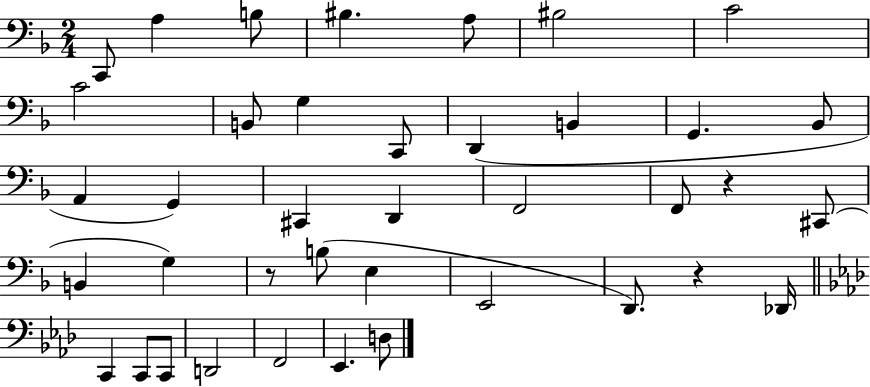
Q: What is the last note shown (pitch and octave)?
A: D3